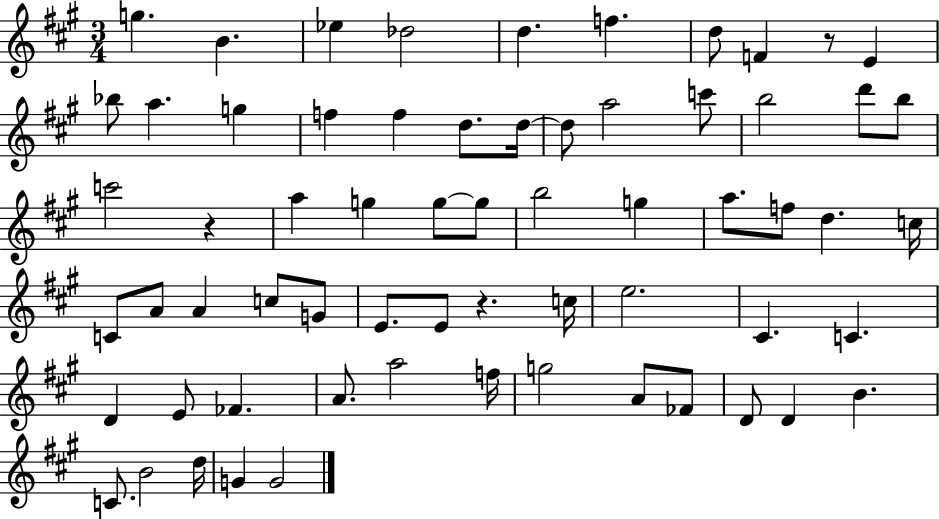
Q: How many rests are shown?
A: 3